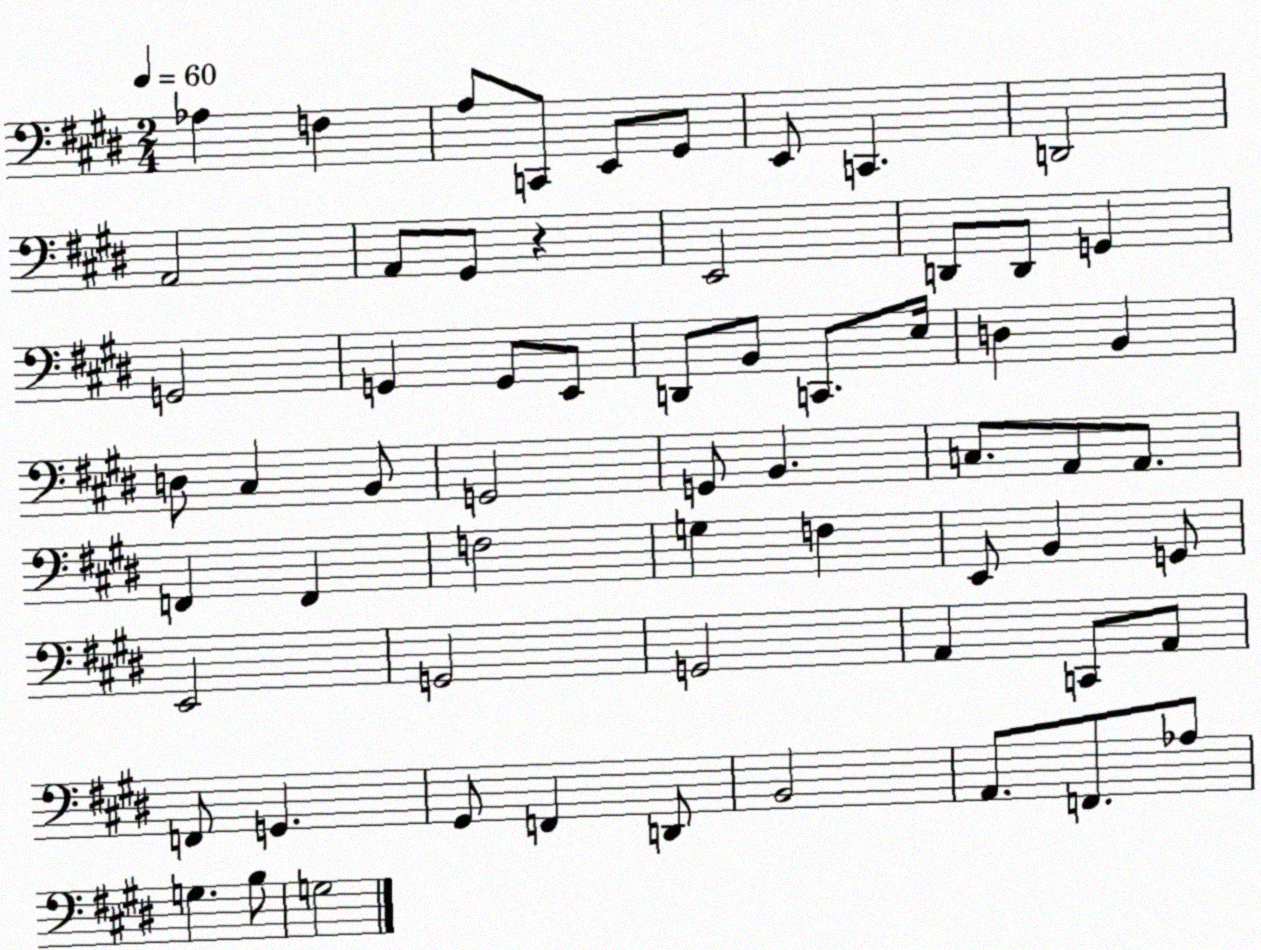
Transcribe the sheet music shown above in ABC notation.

X:1
T:
M:2/4
L:1/8
Q:1/4=60
K:E clef=bass
_A,2 =F,2 | A, =C,, E,, G,, | E,, =C,,3 | =D,,4 |
A,,4 | A,, G,, z2 | E,,4 | =D,, =D,, =G,,2 |
=G,,4 | =G,,2 =G,, E,, | =D,, B,, =C,,3/2 E,/2 | =D,2 B,,2 |
=D, C,2 B,, | =G,,4 | =G,, B,,3 | =C,3/2 A,, A,,3/2 |
=F,,2 =F,,2 | =F,4 | =G,2 =F,2 | E,, B,,2 =G,, |
E,,4 | =G,,4 | =G,,4 | A,,2 =C,, A,, |
=F,, =G,,3 | G,, =F,,2 =D,, | B,,4 | A,,3/2 =F,,3/2 _A, |
=G,3 B, | =G,4 |]